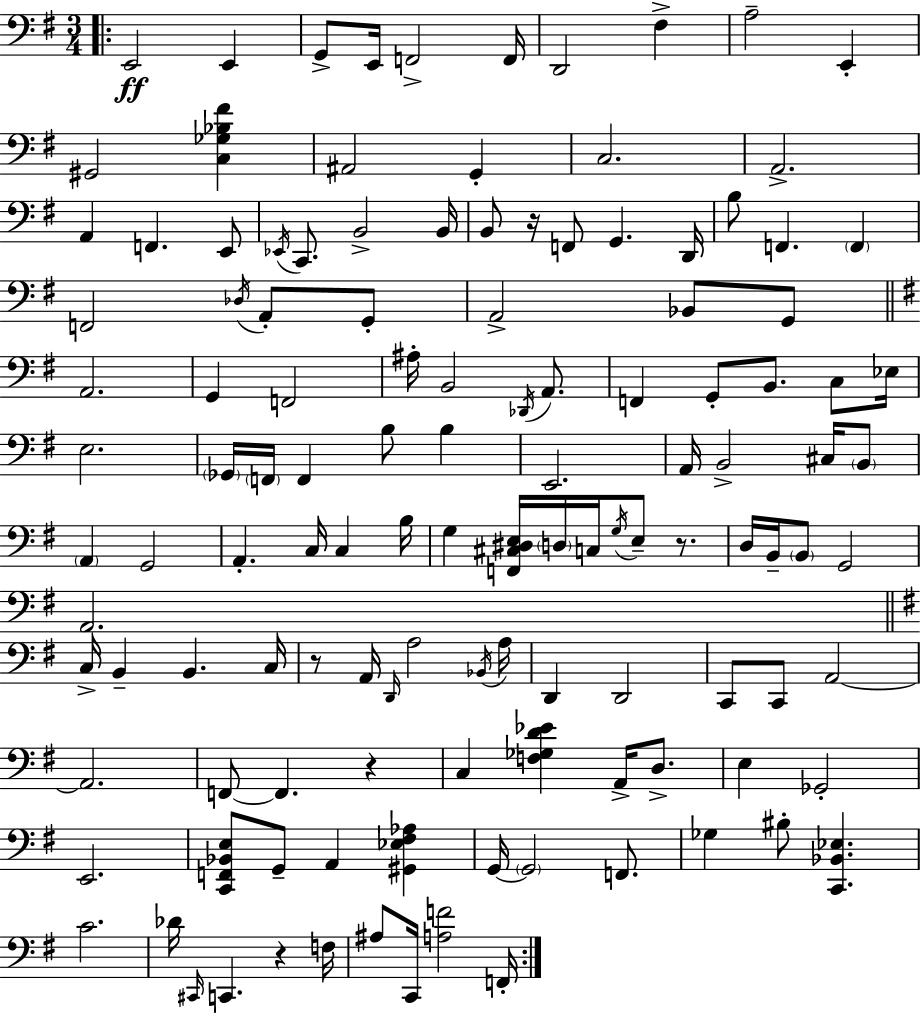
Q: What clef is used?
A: bass